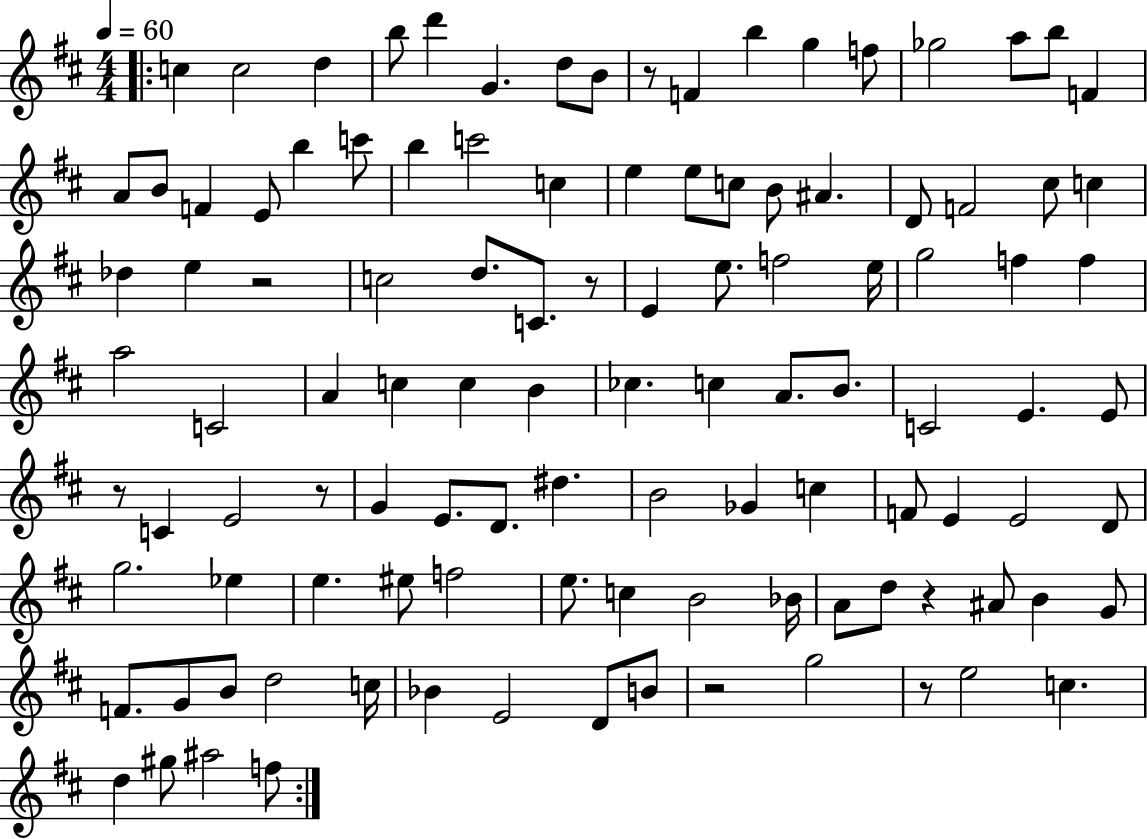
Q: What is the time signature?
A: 4/4